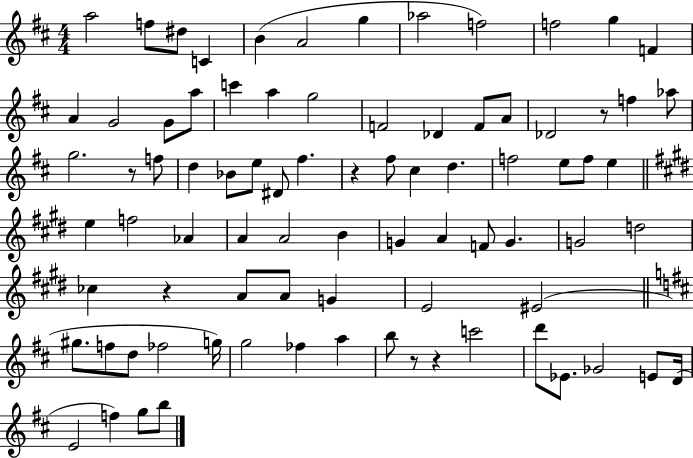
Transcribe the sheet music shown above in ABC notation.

X:1
T:
M:4/4
L:1/8
K:D
a4 =f ^d =C2 | (B2 A4 g2 | _a4 =f4) | =f4 g2 =F2 |
A2 G4 G a | =c'2 a2 g4 | =F4 _D2 =F A | _D4 z =f2 _a |
g6 z =f | d2 _B e ^D f3 | z2 f c2 d3 | =f4 e =f e2 ||
K:E
e2 =f4 _A2 | A2 A4 B2 | =G2 A2 =F =G3 | =G4 =d4 |
_c2 z2 A A =G2 | E4 (^E4 ||
K:D
^g3/2 =f d _f4 =g/2) | g4 _f2 a2 | b z z2 =c'4 | d' _E3/2 _G4 =E (D/2 |
E4 =f2) g b |]